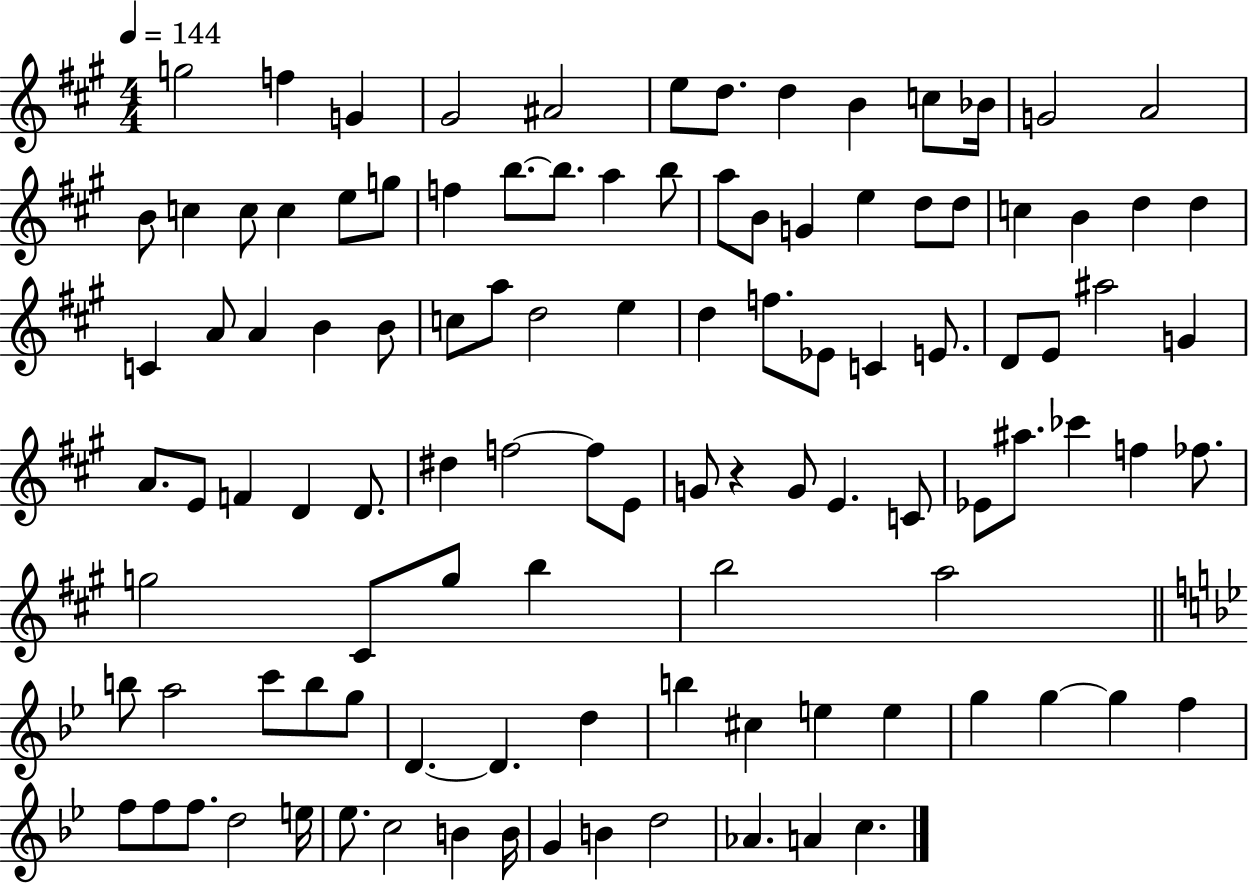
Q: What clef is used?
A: treble